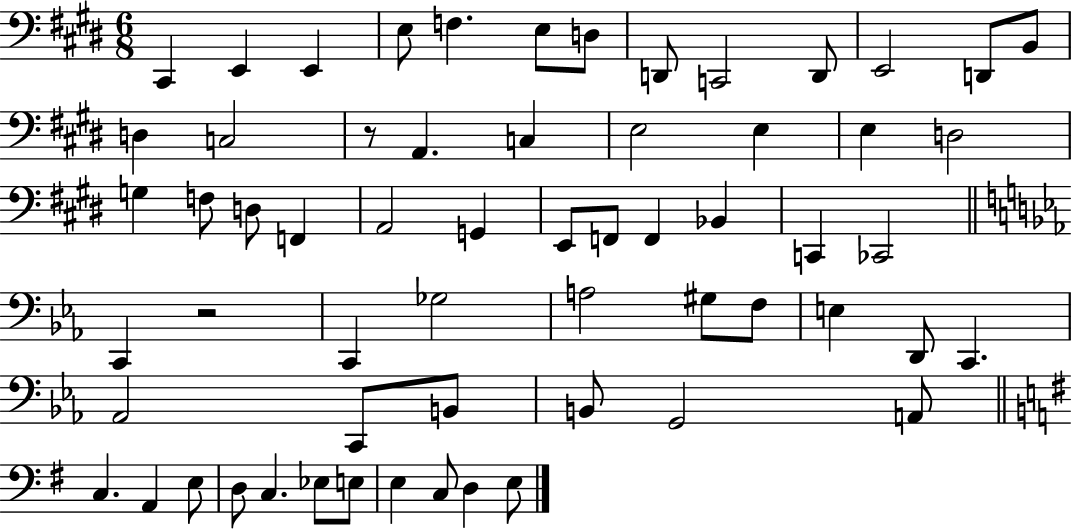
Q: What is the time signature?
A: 6/8